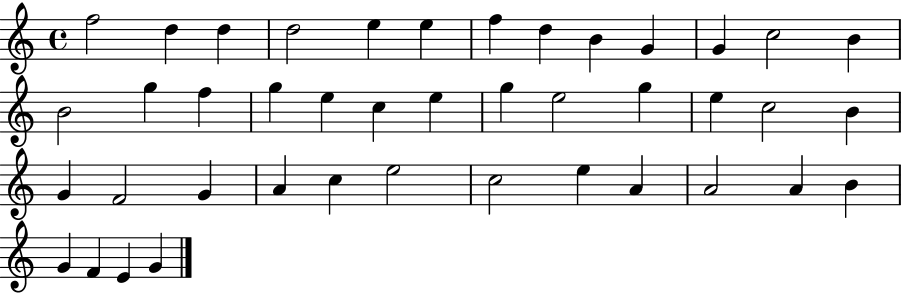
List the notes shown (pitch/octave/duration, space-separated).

F5/h D5/q D5/q D5/h E5/q E5/q F5/q D5/q B4/q G4/q G4/q C5/h B4/q B4/h G5/q F5/q G5/q E5/q C5/q E5/q G5/q E5/h G5/q E5/q C5/h B4/q G4/q F4/h G4/q A4/q C5/q E5/h C5/h E5/q A4/q A4/h A4/q B4/q G4/q F4/q E4/q G4/q